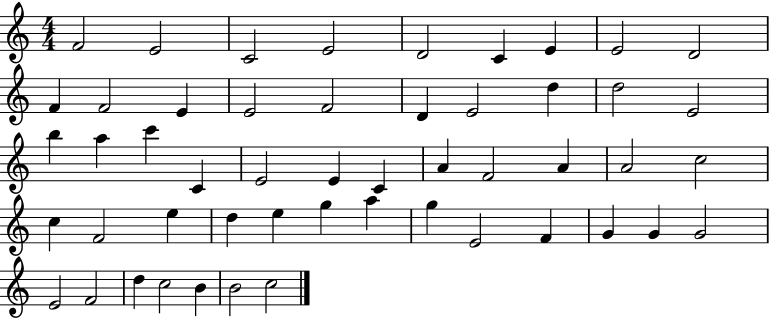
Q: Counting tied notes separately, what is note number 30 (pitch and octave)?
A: A4